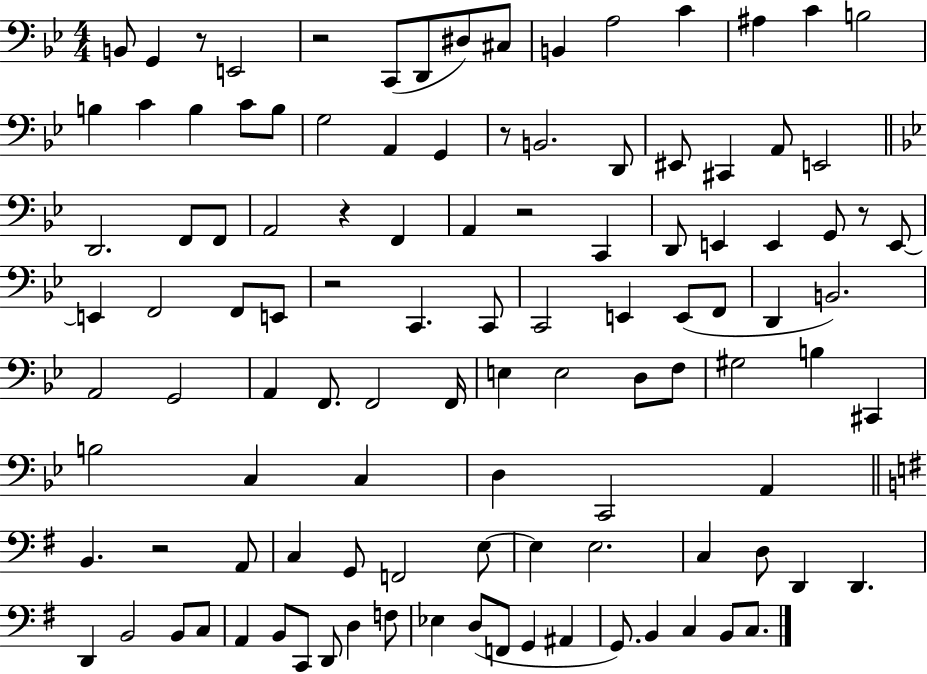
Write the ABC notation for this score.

X:1
T:
M:4/4
L:1/8
K:Bb clef=bass
=B,, G,,2 z =E,,4 | z4 (C,, D,, ^D,) ^C, | =B,,2 A,4 C2 | ^A,2 C2 =B,4 |
=B,2 C2 =B,2 C =B, | G,4 A,,2 G,,2 | z =B,,6 D,, | ^E,, ^C,,2 A,, =E,,4 ||
K:Bb clef=bass
D,,6 F,, F,, | A,,4 z2 F,,2 | A,,2 z4 C,,2 | D,, =E,,2 =E,,2 G,, z =E,,- |
=E,,2 F,,4 F,, =E,, | z4 C,,3 C,, | C,,4 =E,,2 (=E,, F,, | D,,2 =B,,6) |
A,,4 G,,4 | A,,2 F,,3/2 F,,4 F,,/2 | =E,2 =E,4 D, F, | ^G,4 =B,2 ^C,,2 |
=B,4 C,2 C,2 | D,2 C,,4 A,,2 ||
K:G clef=bass
B,,3 z4 A,, | C,2 G,, =F,,4 E,- | E,2 E,6 | C,2 D, D,,2 D,,3 |
D,,2 B,,4 B,, C, | A,,2 B,, C,, D,, D,2 =F, | _E,2 (D, =F,, G,,2 ^A,,2 | G,,3/2) B,,2 C,2 B,, C,3/2 |]